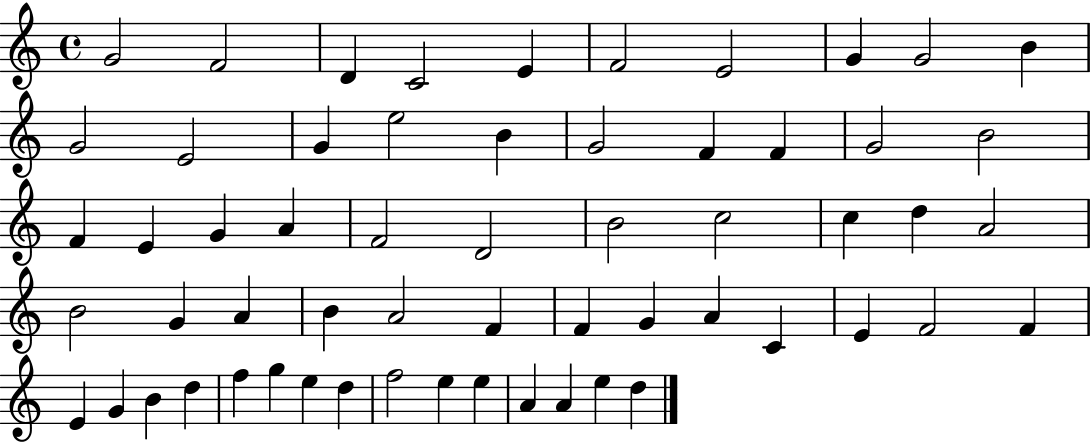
G4/h F4/h D4/q C4/h E4/q F4/h E4/h G4/q G4/h B4/q G4/h E4/h G4/q E5/h B4/q G4/h F4/q F4/q G4/h B4/h F4/q E4/q G4/q A4/q F4/h D4/h B4/h C5/h C5/q D5/q A4/h B4/h G4/q A4/q B4/q A4/h F4/q F4/q G4/q A4/q C4/q E4/q F4/h F4/q E4/q G4/q B4/q D5/q F5/q G5/q E5/q D5/q F5/h E5/q E5/q A4/q A4/q E5/q D5/q